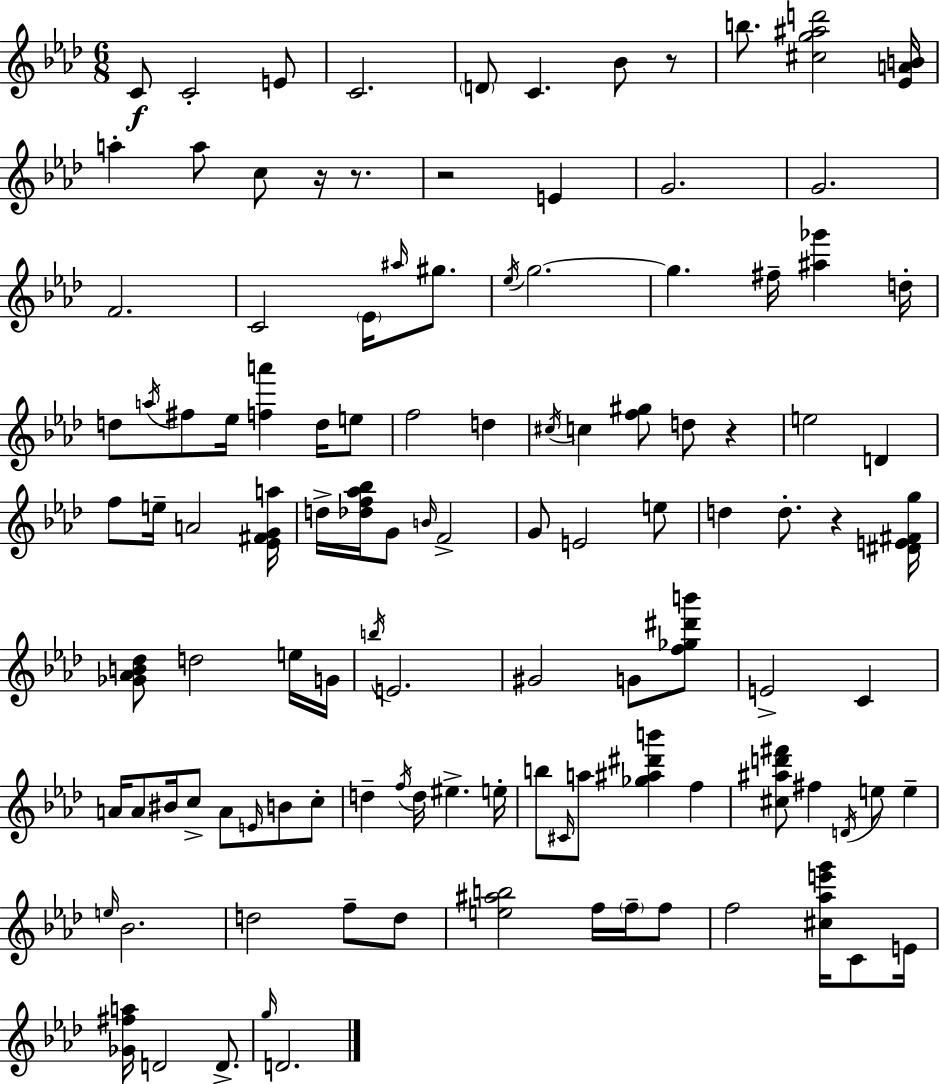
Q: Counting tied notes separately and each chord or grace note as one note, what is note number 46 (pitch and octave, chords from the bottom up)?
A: [Eb4,F#4,G4,A5]